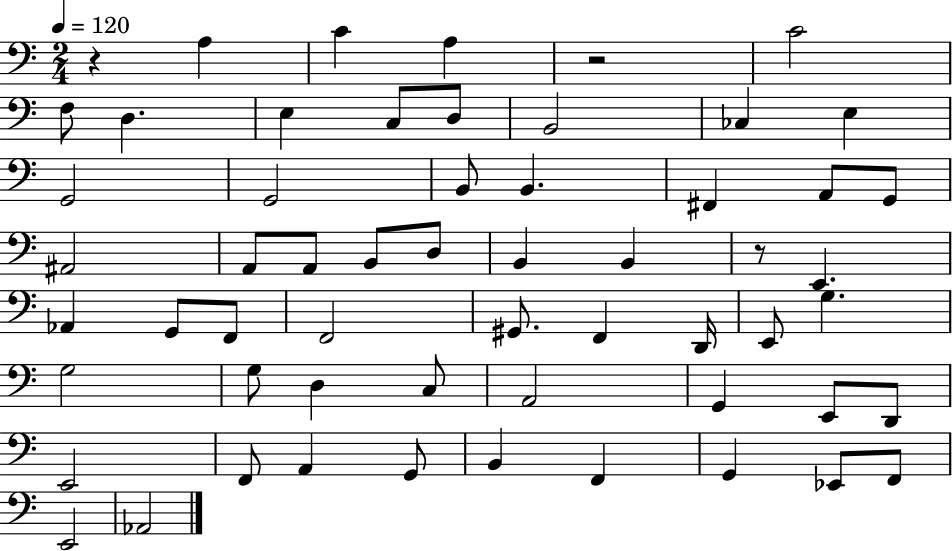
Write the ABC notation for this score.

X:1
T:
M:2/4
L:1/8
Q:1/4=120
K:C clef=bass
z2 A,2 | C2 A,2 | z4 | C4 |
F, D,3 | E,2 C, D, | B,,4 | _C,2 E,2 |
G,,4 | G,,4 | B,, B,,3 | ^F,,2 A,, G,, |
^A,,4 | A,, A,, B,, D, | B,,2 B,,2 | z E,,3 |
_A,,2 G,, F,, | F,,4 | ^G,,3/2 F,,2 D,,/2 | E,, G,3 |
G,4 | G, D,2 C, | A,,4 | G,,2 E,, D,, |
E,,4 | F,, A,,2 G,, | B,,2 F,,2 | G,,2 _E,, F,, |
E,,4 | _A,,4 |]